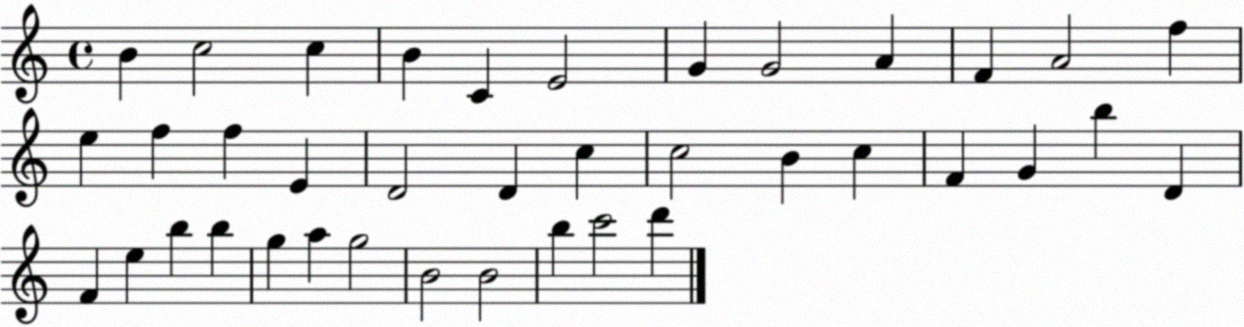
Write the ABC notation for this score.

X:1
T:
M:C
L:1/8
K:C
B2 c4 c2 | B2 C2 E4 | G2 G4 A2 | F2 A4 f2 |
e2 f2 f2 E2 | D4 D2 c2 | c4 B2 c2 | F2 G2 b2 D2 |
F2 e2 b2 b2 | g2 a2 g4 | B4 B4 | b2 c'4 d'2 |]